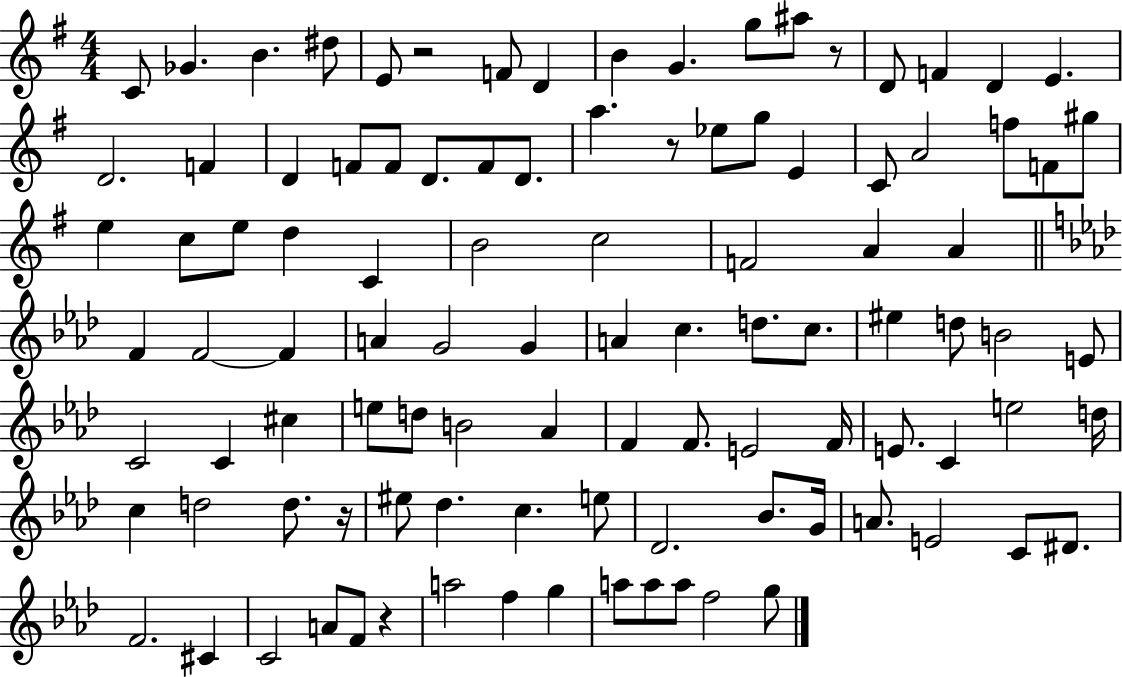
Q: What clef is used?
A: treble